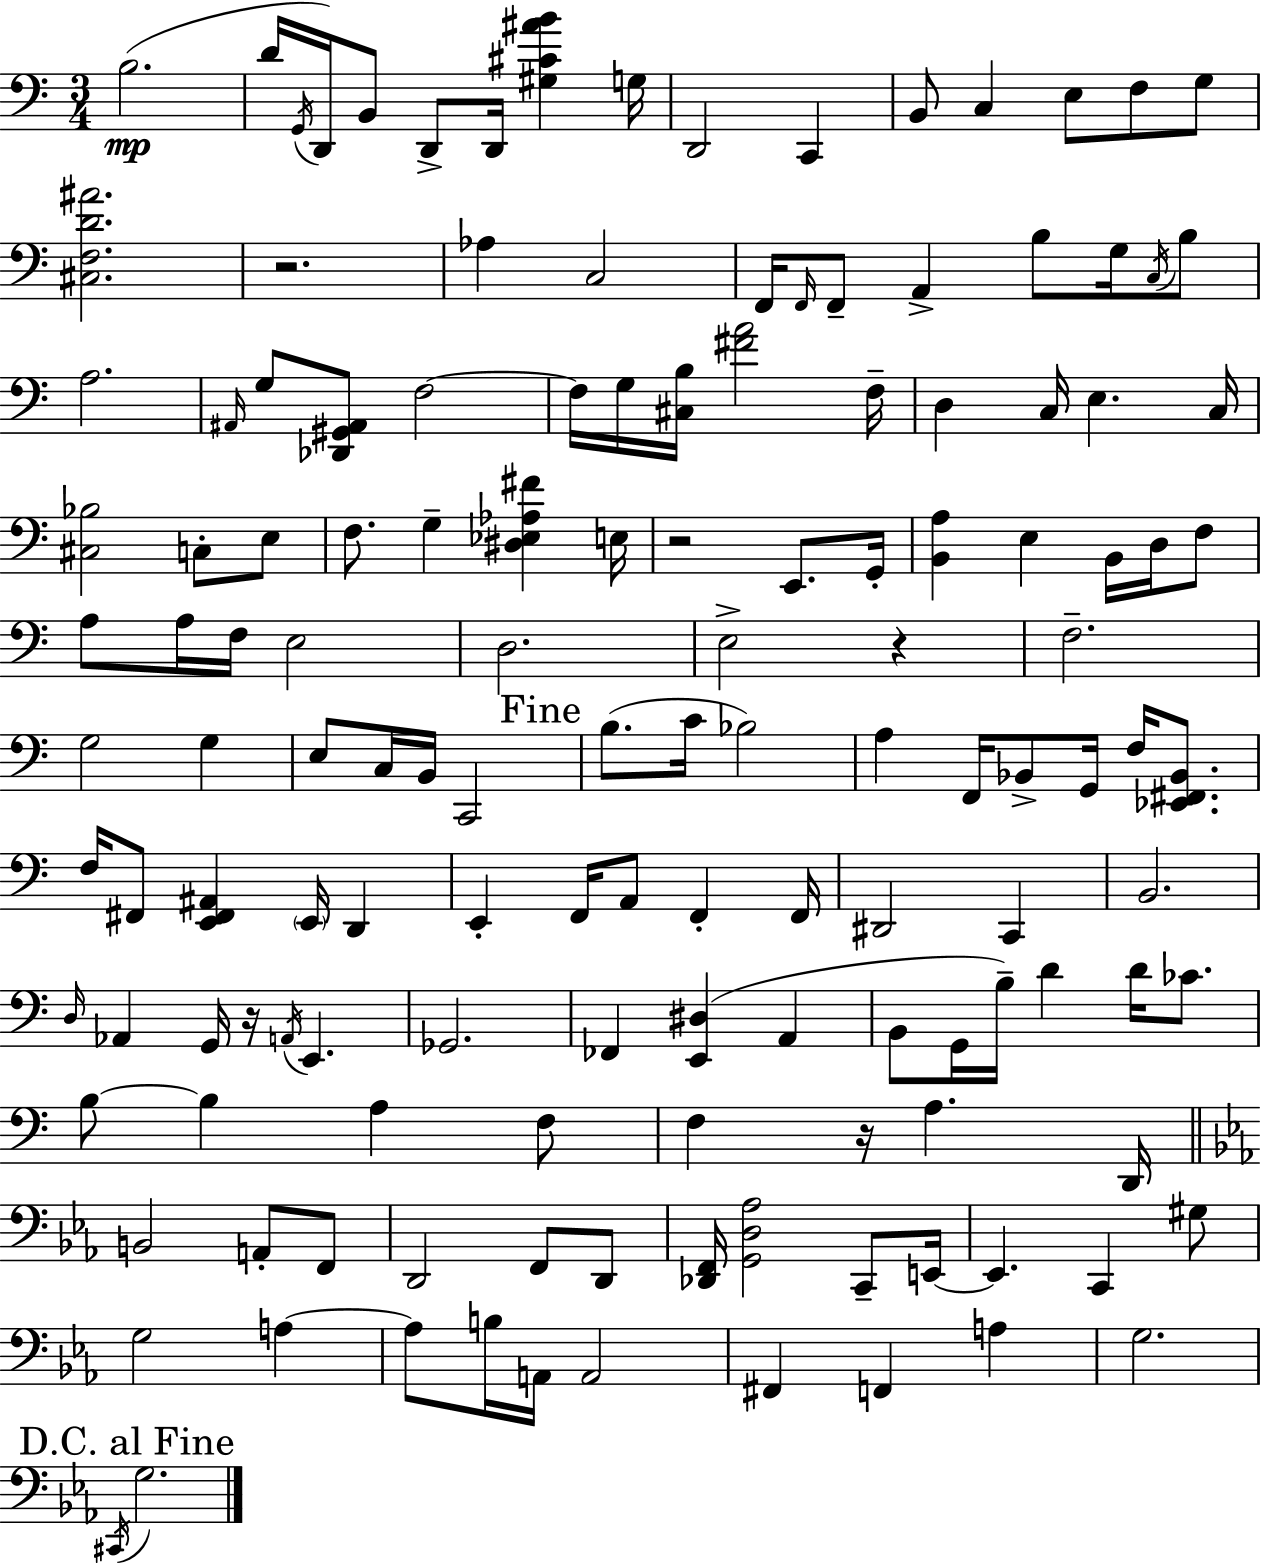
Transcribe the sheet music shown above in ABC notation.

X:1
T:
M:3/4
L:1/8
K:C clef=bass
(!mp!B,6 | D/2 {/G,,/2} D,,/2) B,, !accent!D,, D,,/2 [^G,^C^AB]2 =G,/2 | D,,4 C,,2 | B,, C,2 E, F, G, |
[^C,F,D^A]6 | z6 | _A,2 C,4 | F,,/2 {F,,/2} !tenuto!F,, !accent!A,,2 B, G,/2 {/C,/2} B, |
A,6 | {^A,,/2} G, [_D,,^G,,^A,,] F,4- | F,/2 G,/2 [^C,B,]/2 [^FA]4 !tenuto!=F,/2 | D,2 C,/2 E,3 C,/2 |
[^C,_B,]4 .=C, E, | F,3/2 !tenuto!G,2 [^D,_E,_A,^F]2 =E,/2 | z4 E,,3/2 .G,,/2 | [B,,A,]2 E,2 B,,/2 D,/2 F, |
A, A,/2 F,/2 E,4 | D,6 | !accent!E,4 z2 | !tenuto!F,6 |
G,4 G,2 | E, C,/2 B,,/2 C,,4 "^Fine"| (B,3/2 C/2 _B,4) | A,2 F,,/2 !accent!_B,, G,,/2 F,/2 [_E,,^F,,_B,,]3/2 |
F,/2 ^F,, [E,,^F,,^A,,]2 E,,/2 D,,2 | .E,,2 F,,/2 A,, .F,,2 F,,/2 | ^D,,4 C,,2 | B,,6 |
{D,/2} _A,,2 G,,/2 z/2 {/=A,,/2} E,,3 | _G,,6 | _F,,2 ([E,,^D,]2 A,,2 | B,, G,,/2 !tenuto!B,/2) D2 D/2 _C3/2 |
B,- B,2 A,2 F, | F,2 z/2 A,3 D,,/2 ||
K:Cm clef=bass
=B,,4 .=A,, F,, | D,,4 F,, D,, | [_D,,F,,]/2 [G,,=D,A,]4 !tenuto!C,, =E,,/2- | =E,,3 C,,2 ^G, |
G,4 =A,2- | =A, =B,/2 =A,,/2 =A,,4 | ^F,,2 =F,,2 =A,2 | G,6 |
{/^C,,/2} G,6 "^D.C. al Fine"|]